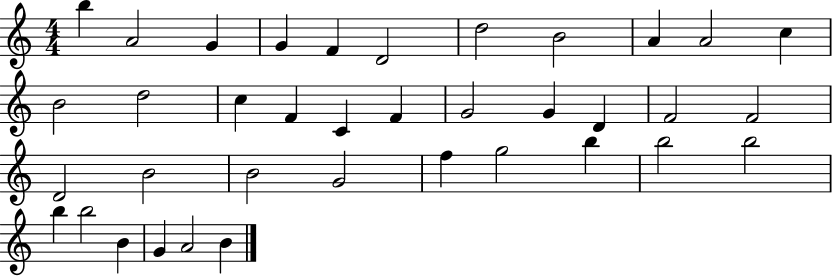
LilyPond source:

{
  \clef treble
  \numericTimeSignature
  \time 4/4
  \key c \major
  b''4 a'2 g'4 | g'4 f'4 d'2 | d''2 b'2 | a'4 a'2 c''4 | \break b'2 d''2 | c''4 f'4 c'4 f'4 | g'2 g'4 d'4 | f'2 f'2 | \break d'2 b'2 | b'2 g'2 | f''4 g''2 b''4 | b''2 b''2 | \break b''4 b''2 b'4 | g'4 a'2 b'4 | \bar "|."
}